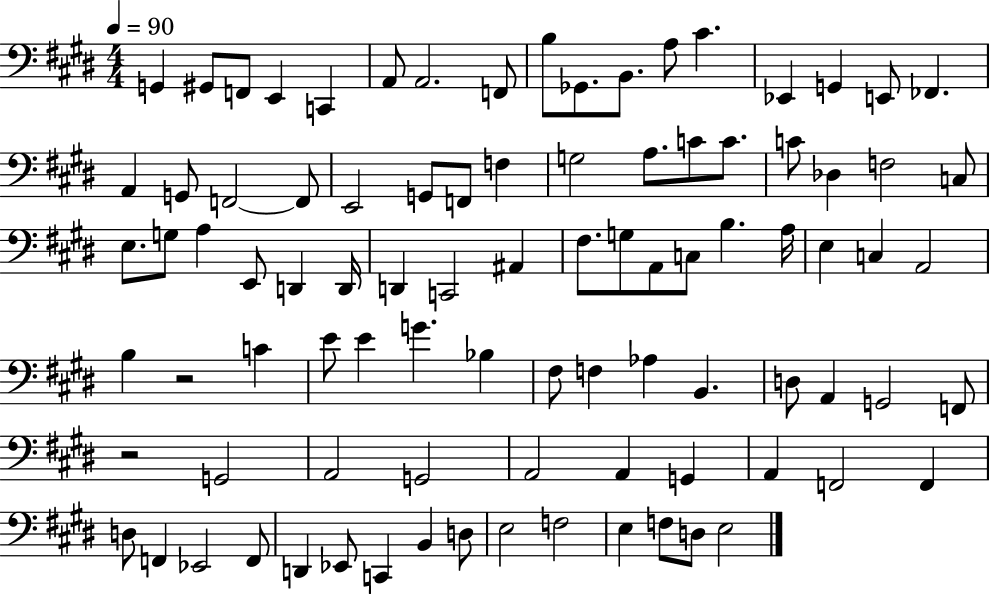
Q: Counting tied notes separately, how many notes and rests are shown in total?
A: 91